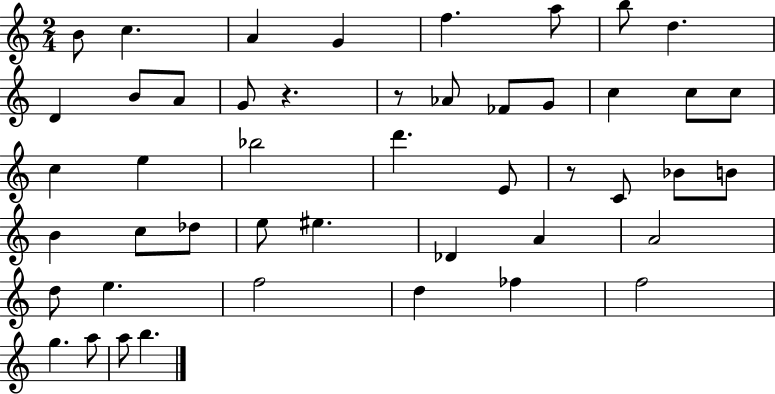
B4/e C5/q. A4/q G4/q F5/q. A5/e B5/e D5/q. D4/q B4/e A4/e G4/e R/q. R/e Ab4/e Fb4/e G4/e C5/q C5/e C5/e C5/q E5/q Bb5/h D6/q. E4/e R/e C4/e Bb4/e B4/e B4/q C5/e Db5/e E5/e E#5/q. Db4/q A4/q A4/h D5/e E5/q. F5/h D5/q Fb5/q F5/h G5/q. A5/e A5/e B5/q.